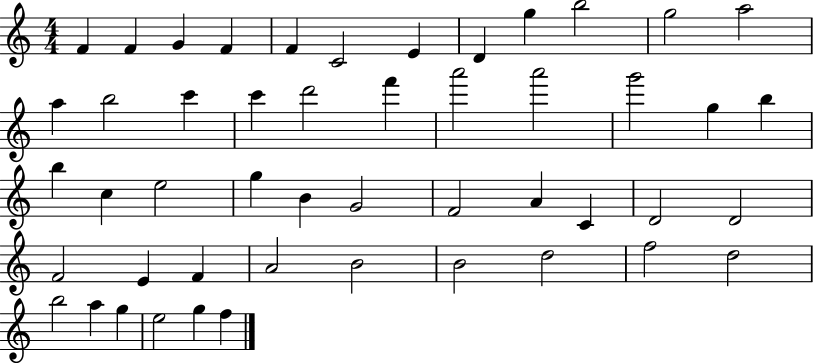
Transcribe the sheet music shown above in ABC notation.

X:1
T:
M:4/4
L:1/8
K:C
F2 F2 G2 F2 | F2 C4 E2 | D2 g2 b4 | g4 a4 |
a2 b4 c'2 | c'2 d'4 f'2 | a'4 a'4 | g'4 g2 b2 |
b2 c2 e4 | g2 B2 G4 | F4 A2 C2 | D4 D4 |
F4 E2 F2 | A4 B4 | B4 d4 | f4 d4 |
b4 a2 g2 | e4 g2 f2 |]